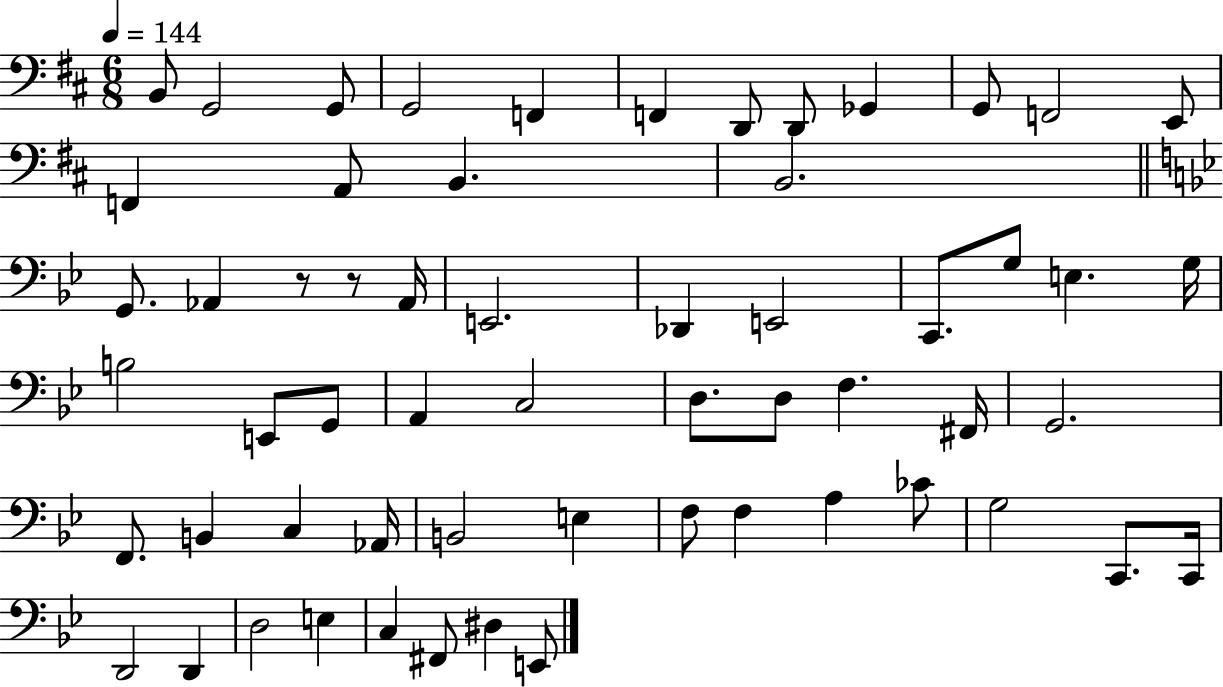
B2/e G2/h G2/e G2/h F2/q F2/q D2/e D2/e Gb2/q G2/e F2/h E2/e F2/q A2/e B2/q. B2/h. G2/e. Ab2/q R/e R/e Ab2/s E2/h. Db2/q E2/h C2/e. G3/e E3/q. G3/s B3/h E2/e G2/e A2/q C3/h D3/e. D3/e F3/q. F#2/s G2/h. F2/e. B2/q C3/q Ab2/s B2/h E3/q F3/e F3/q A3/q Cb4/e G3/h C2/e. C2/s D2/h D2/q D3/h E3/q C3/q F#2/e D#3/q E2/e